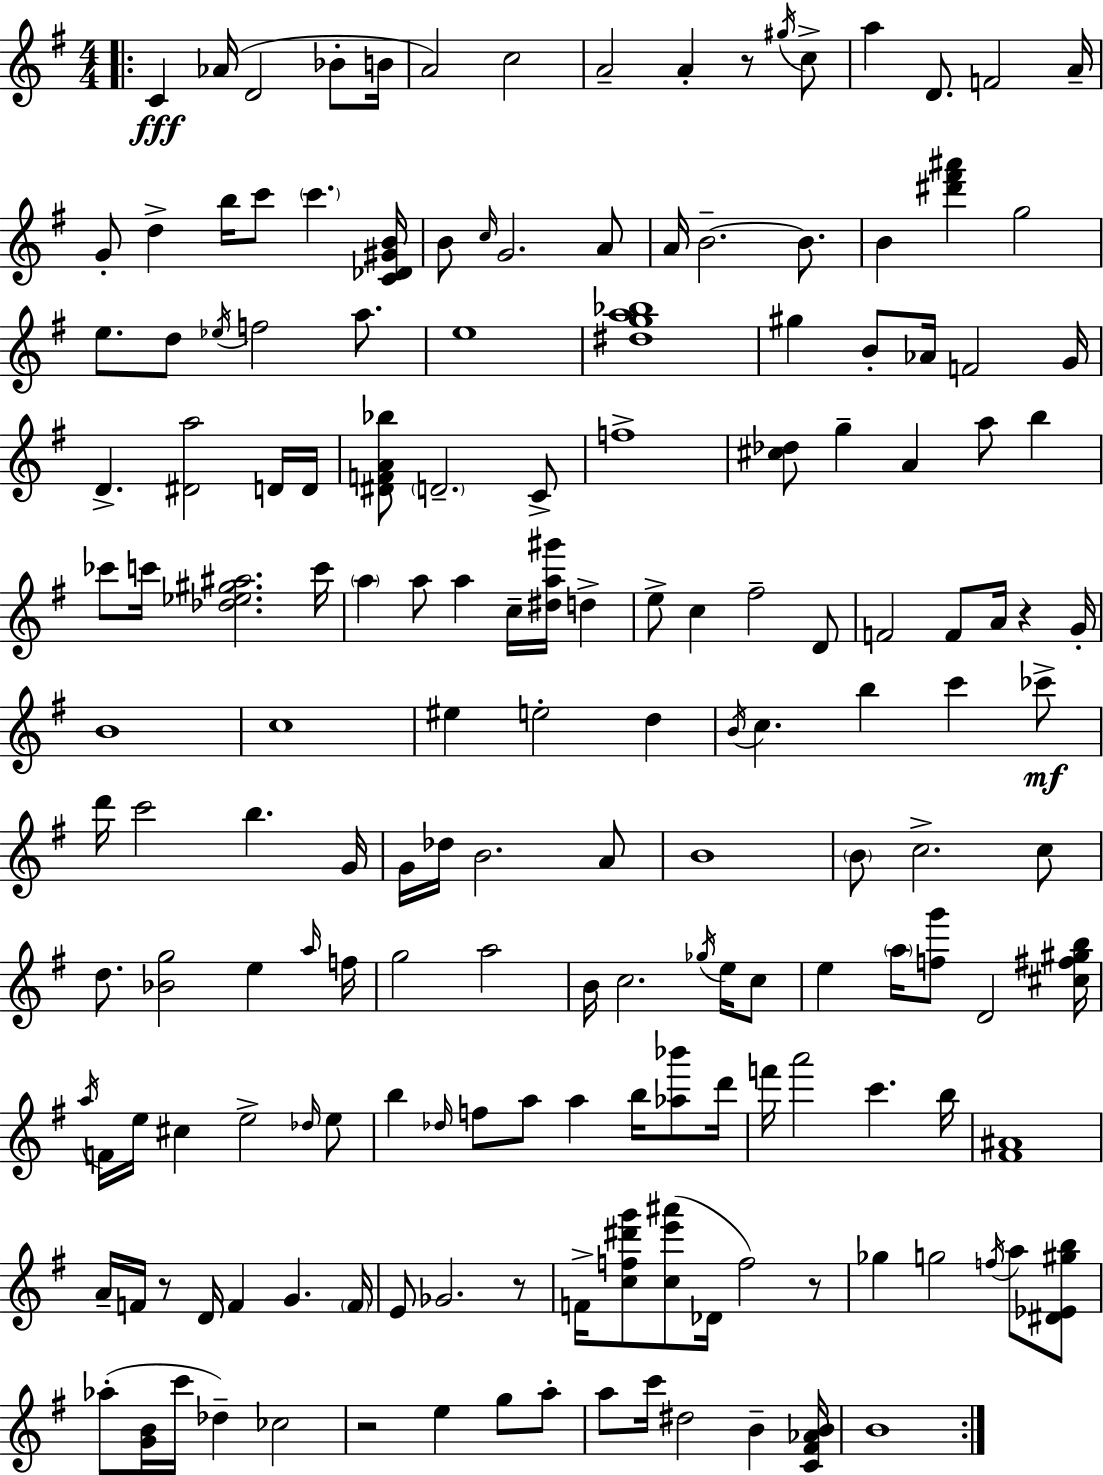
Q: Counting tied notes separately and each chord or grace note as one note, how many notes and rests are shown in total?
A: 171